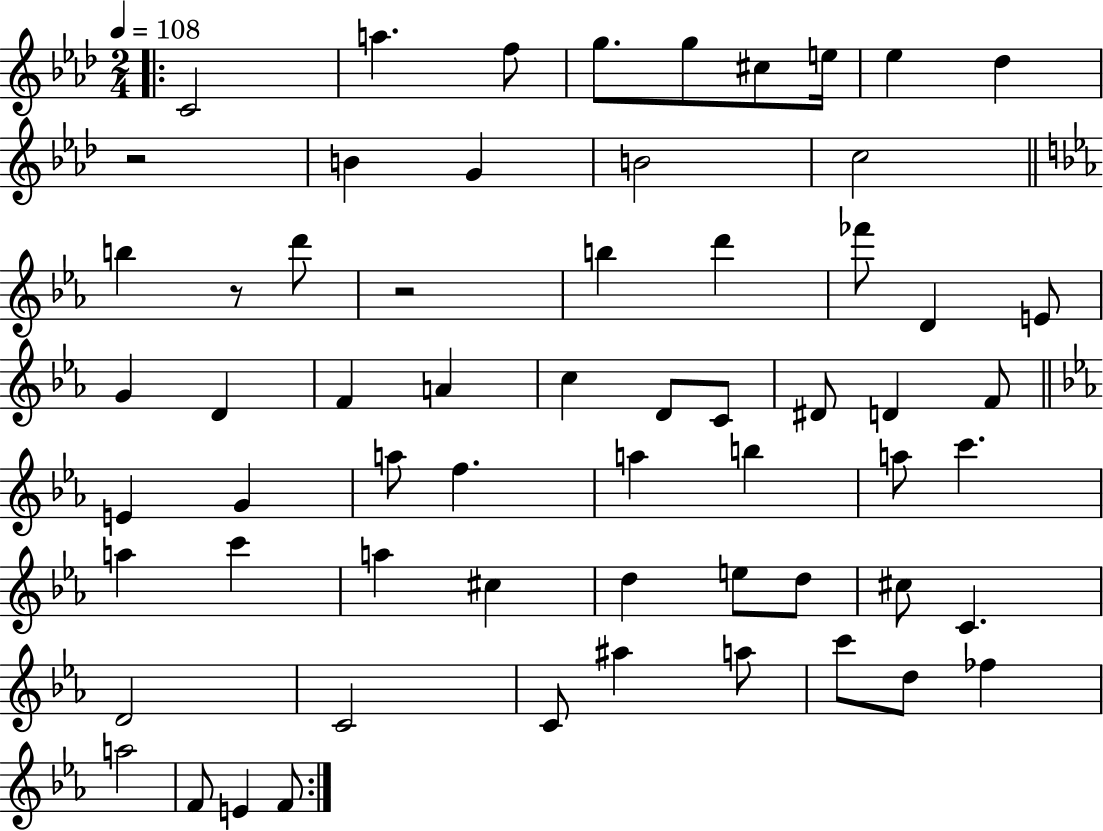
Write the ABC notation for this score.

X:1
T:
M:2/4
L:1/8
Q:1/4=108
K:Ab
|: C4 | =a3 f | g3/2 g ^c =e/2 | e2 d2 |
z4 | =B2 G2 | =B4 | c4 ||
K:Cm
=b2 z d' | z4 | =b2 d'2 | _f' D2 =E |
G2 D2 | F2 =A2 | c2 D C | ^D =D2 F ||
K:Eb
=E2 G2 | =a f3 | =a2 =b2 | =a c'3 |
=a2 c'2 | =a2 ^c2 | d2 =e d | ^c =C3 |
D4 | C4 | C ^a2 =a | c' d _f2 |
=a4 | F =E2 F :|